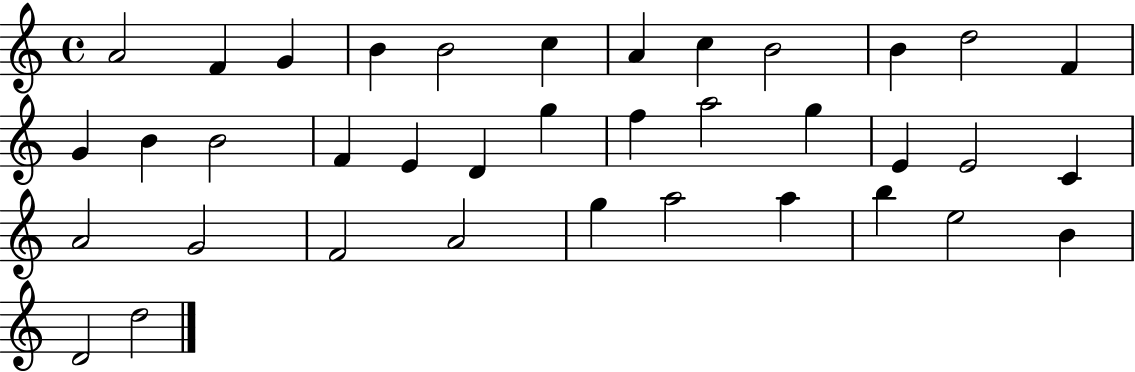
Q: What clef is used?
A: treble